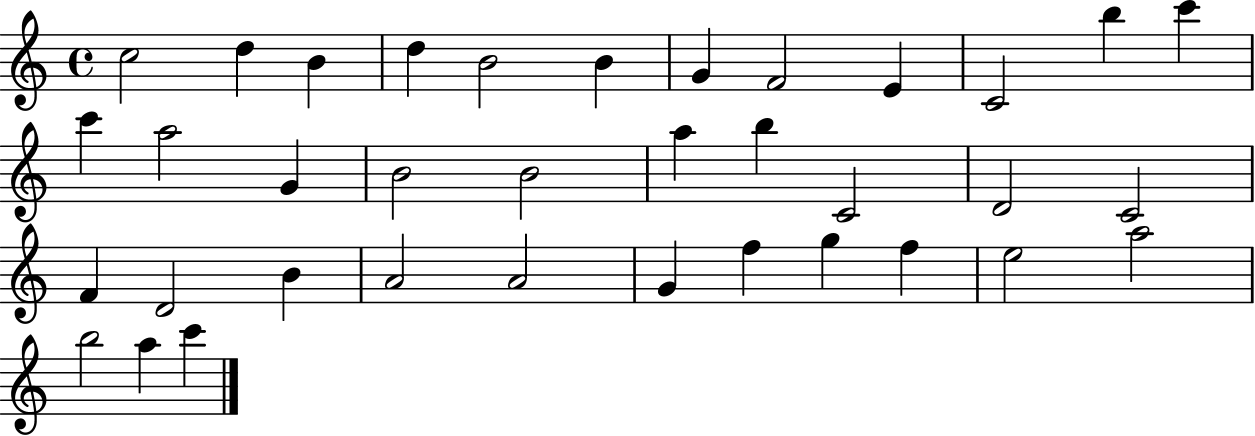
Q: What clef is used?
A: treble